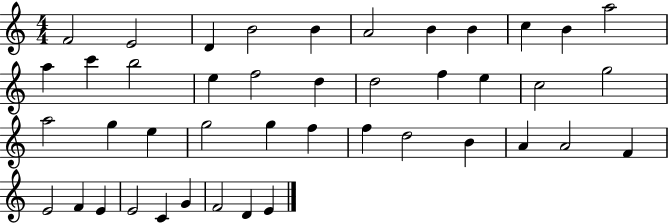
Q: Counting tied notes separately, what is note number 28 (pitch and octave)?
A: F5